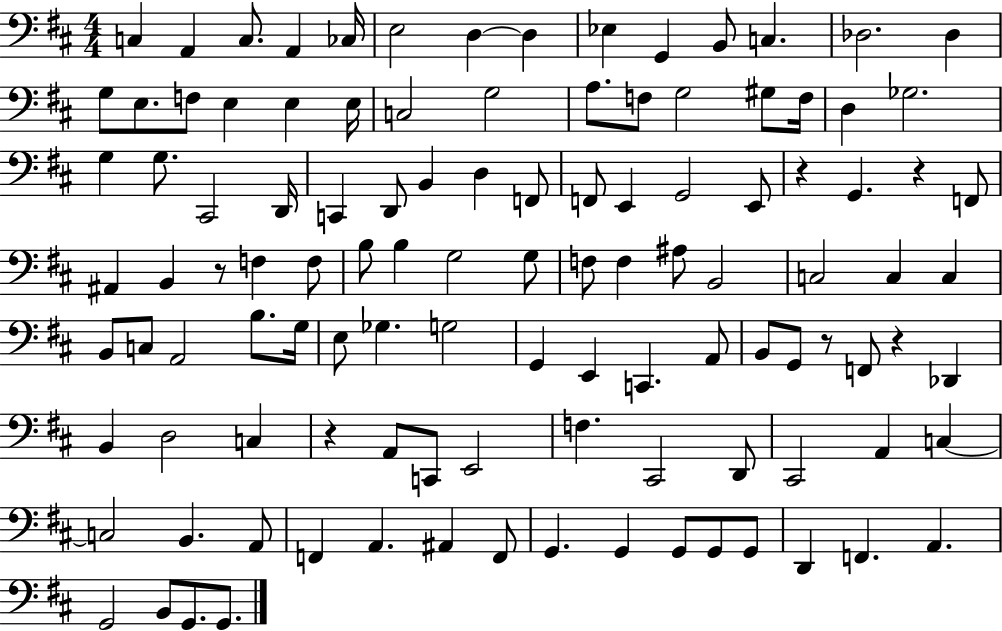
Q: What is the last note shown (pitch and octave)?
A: G2